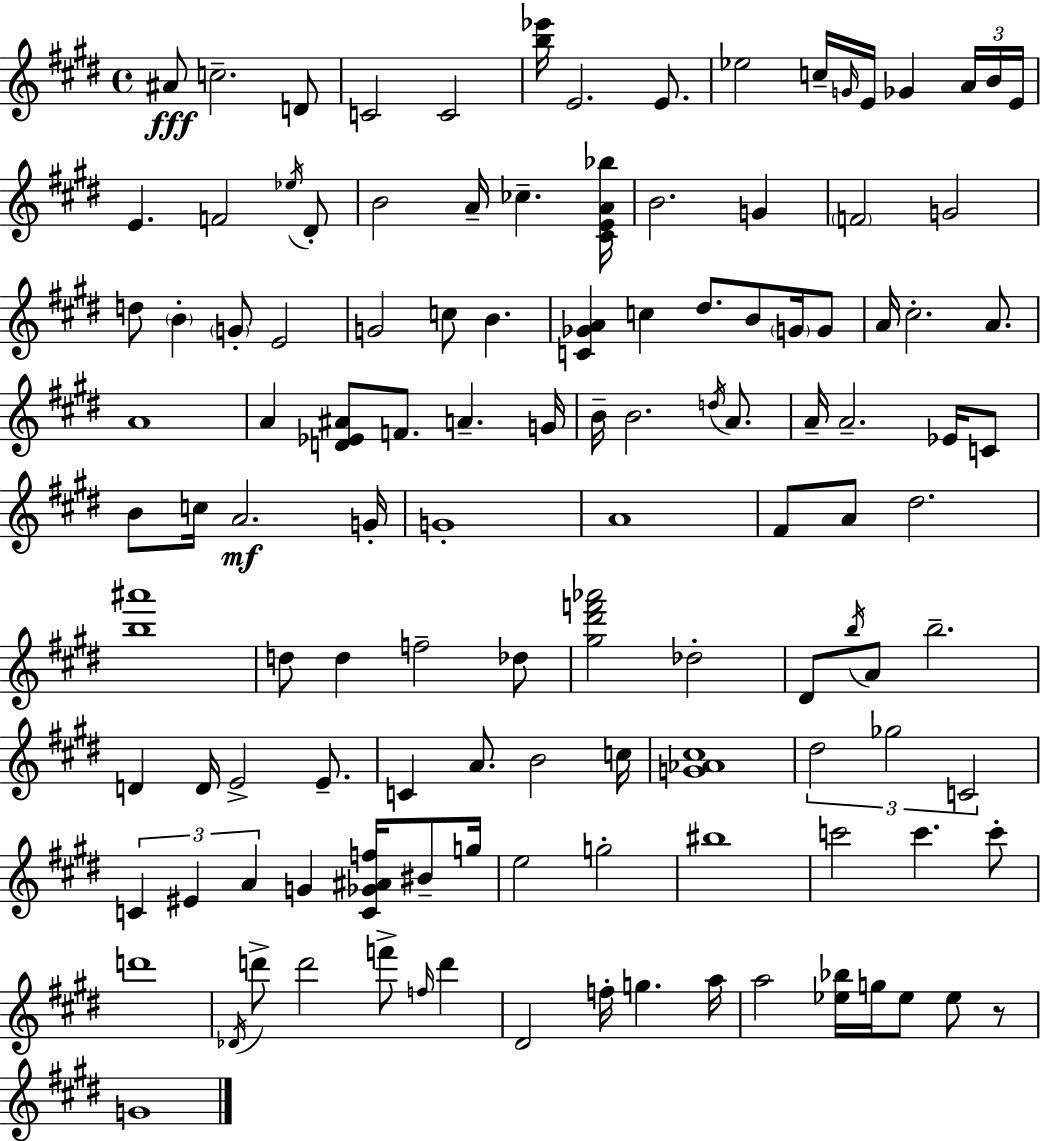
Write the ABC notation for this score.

X:1
T:
M:C
L:1/8
K:E
!fff!^A !tenuto!=c6 =D | =C4 =C4 | [b_e']/2 =E6 =E3/2 | _e4 !tenuto!=c/2 {=G/2} =E/2 _G2 (3A/2 B/2 =E/2 |
E3 =F4 {/_e/2} .D | B4 !tenuto!A/2 !tenuto!_c3 [^CEA_b]/2 | B6 =G2 | =F4 =G4 |
=d .B2 .=G E4 | =G4 =c B3 | [=C_GA]2 =c2 d3/2 B =G/2 =G | A/2 .c6 A3/2 |
A8 | A2 [=D_E^A] =F3/2 !tenuto!=A3 =G/2 | !tenuto!B/2 B6 {/=d/2} A3/2 | !tenuto!A/2 !tenuto!A6 _E/2 =C |
B =c/2 !mf!A6 .=G/2 | .=G8 | A8 | F A d6 |
[b^a']8 | =d =d2 !tenuto!=f4 _d | [gd'=f'_a']4 ._d4 | D {/b/2} A !tenuto!b6 |
=D2 =D/2 !accent!E4 !tenuto!E3/2 | =C2 A3/2 B4 =c/2 | [=G_Ac]8 | (3d4 _g4 =C4 |
(3=C2 ^E2 A2 =G2 [=C_G^A=f]/2 !tenuto!^B =g/2 | e4 .=g4 | ^b8 | =c'4 =c'3 .=c' |
=d'8 | {/_D/2} !accent!=d' =d'4 !accent!=f' {=f/2} =d'2 | D4 .=f/2 =g3 a/2 | a4 [_e_b]/2 =g/2 _e _e z |
=G8 |]